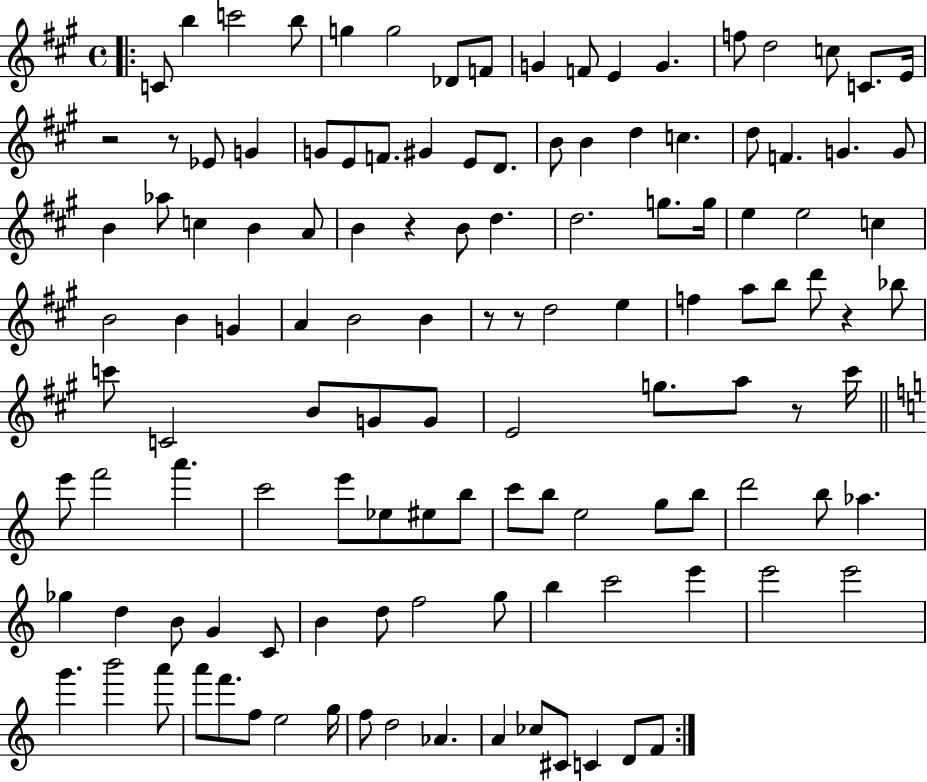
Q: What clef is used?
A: treble